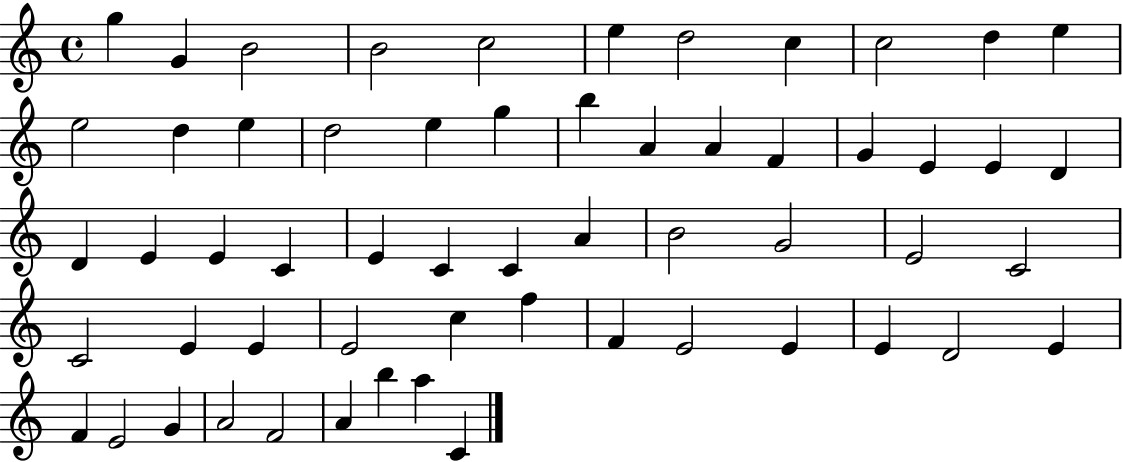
X:1
T:
M:C
L:1/8
K:C
g2 G2 B4 | B4 c4 | e2 d4 c2 | c4 d2 e2 |
e4 d2 e2 | d4 e2 g2 | b2 A2 A2 F2 | G2 E2 E2 D2 |
D2 E2 E2 C2 | E2 C2 C2 A2 | B4 G4 | E4 C4 |
C4 E2 E2 | E4 c2 f2 | F2 E4 E2 | E2 D4 E2 |
F2 E4 G2 | A4 F4 | A2 b2 a2 C2 |]